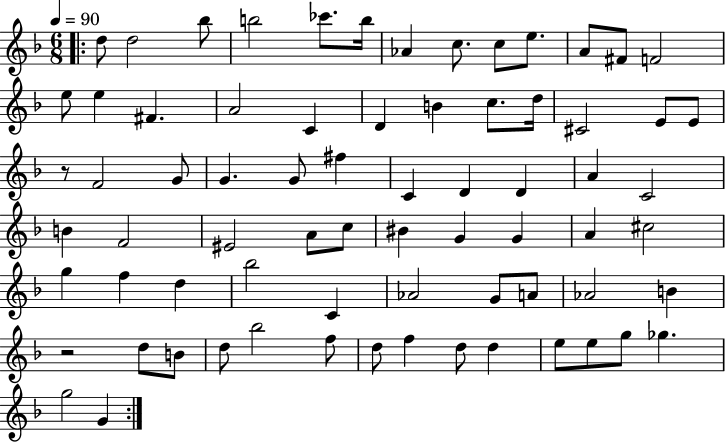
D5/e D5/h Bb5/e B5/h Cb6/e. B5/s Ab4/q C5/e. C5/e E5/e. A4/e F#4/e F4/h E5/e E5/q F#4/q. A4/h C4/q D4/q B4/q C5/e. D5/s C#4/h E4/e E4/e R/e F4/h G4/e G4/q. G4/e F#5/q C4/q D4/q D4/q A4/q C4/h B4/q F4/h E#4/h A4/e C5/e B#4/q G4/q G4/q A4/q C#5/h G5/q F5/q D5/q Bb5/h C4/q Ab4/h G4/e A4/e Ab4/h B4/q R/h D5/e B4/e D5/e Bb5/h F5/e D5/e F5/q D5/e D5/q E5/e E5/e G5/e Gb5/q. G5/h G4/q